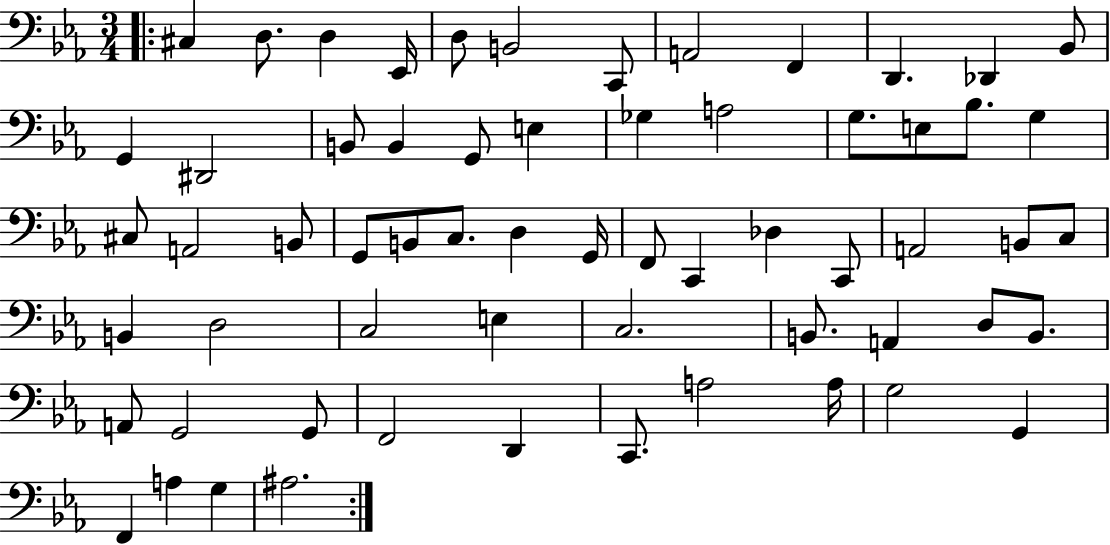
X:1
T:
M:3/4
L:1/8
K:Eb clef=bass
|: ^C,2 D,3/2 D,2 E,,/2 | D, =B,,4 C,, | =A,,4 F,,2 | D,,3 _D,,2 B,, |
G,,2 ^D,,4 | =B,, =B,,2 G,, =E,2 | _G,2 =A,4 | G,3/2 =E, B,3/2 G,2 |
^C, =A,,4 =B,, | G,, =B,, C,3/2 D,2 G,,/2 | F,, C,,2 _D,2 C,, | =A,,4 =B,, C, |
=B,,2 D,4 | C,4 =E,2 | C,6 | =B,,3/2 =A,,2 D, =B,,3/2 |
=A,, G,,4 G,, | F,,4 D,,2 | C,,3/2 =A,4 =A,/2 | G,4 G,,2 |
F,,2 =A,2 G,2 | ^A,6 :|